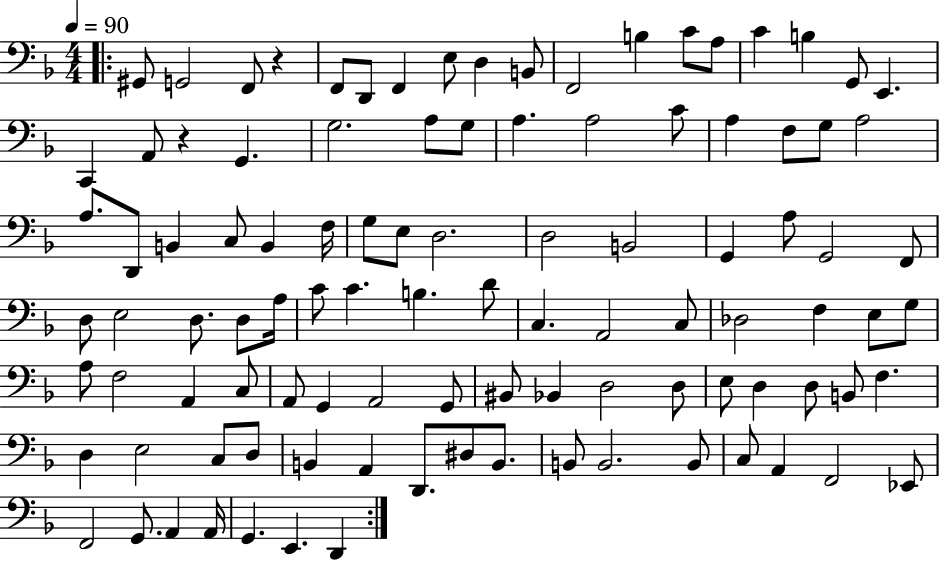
G#2/e G2/h F2/e R/q F2/e D2/e F2/q E3/e D3/q B2/e F2/h B3/q C4/e A3/e C4/q B3/q G2/e E2/q. C2/q A2/e R/q G2/q. G3/h. A3/e G3/e A3/q. A3/h C4/e A3/q F3/e G3/e A3/h A3/e. D2/e B2/q C3/e B2/q F3/s G3/e E3/e D3/h. D3/h B2/h G2/q A3/e G2/h F2/e D3/e E3/h D3/e. D3/e A3/s C4/e C4/q. B3/q. D4/e C3/q. A2/h C3/e Db3/h F3/q E3/e G3/e A3/e F3/h A2/q C3/e A2/e G2/q A2/h G2/e B#2/e Bb2/q D3/h D3/e E3/e D3/q D3/e B2/e F3/q. D3/q E3/h C3/e D3/e B2/q A2/q D2/e. D#3/e B2/e. B2/e B2/h. B2/e C3/e A2/q F2/h Eb2/e F2/h G2/e. A2/q A2/s G2/q. E2/q. D2/q